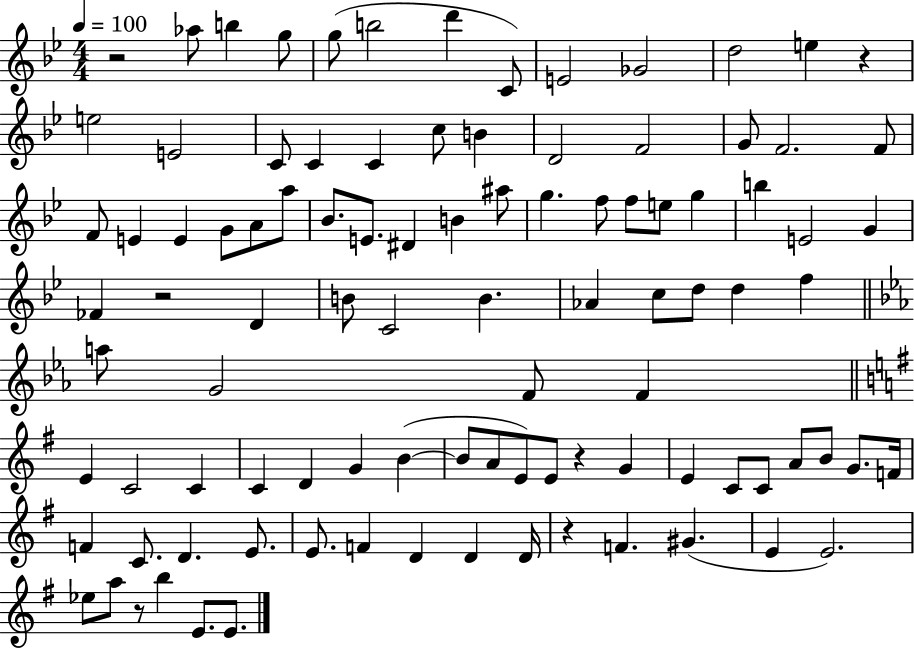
R/h Ab5/e B5/q G5/e G5/e B5/h D6/q C4/e E4/h Gb4/h D5/h E5/q R/q E5/h E4/h C4/e C4/q C4/q C5/e B4/q D4/h F4/h G4/e F4/h. F4/e F4/e E4/q E4/q G4/e A4/e A5/e Bb4/e. E4/e. D#4/q B4/q A#5/e G5/q. F5/e F5/e E5/e G5/q B5/q E4/h G4/q Fb4/q R/h D4/q B4/e C4/h B4/q. Ab4/q C5/e D5/e D5/q F5/q A5/e G4/h F4/e F4/q E4/q C4/h C4/q C4/q D4/q G4/q B4/q B4/e A4/e E4/e E4/e R/q G4/q E4/q C4/e C4/e A4/e B4/e G4/e. F4/s F4/q C4/e. D4/q. E4/e. E4/e. F4/q D4/q D4/q D4/s R/q F4/q. G#4/q. E4/q E4/h. Eb5/e A5/e R/e B5/q E4/e. E4/e.